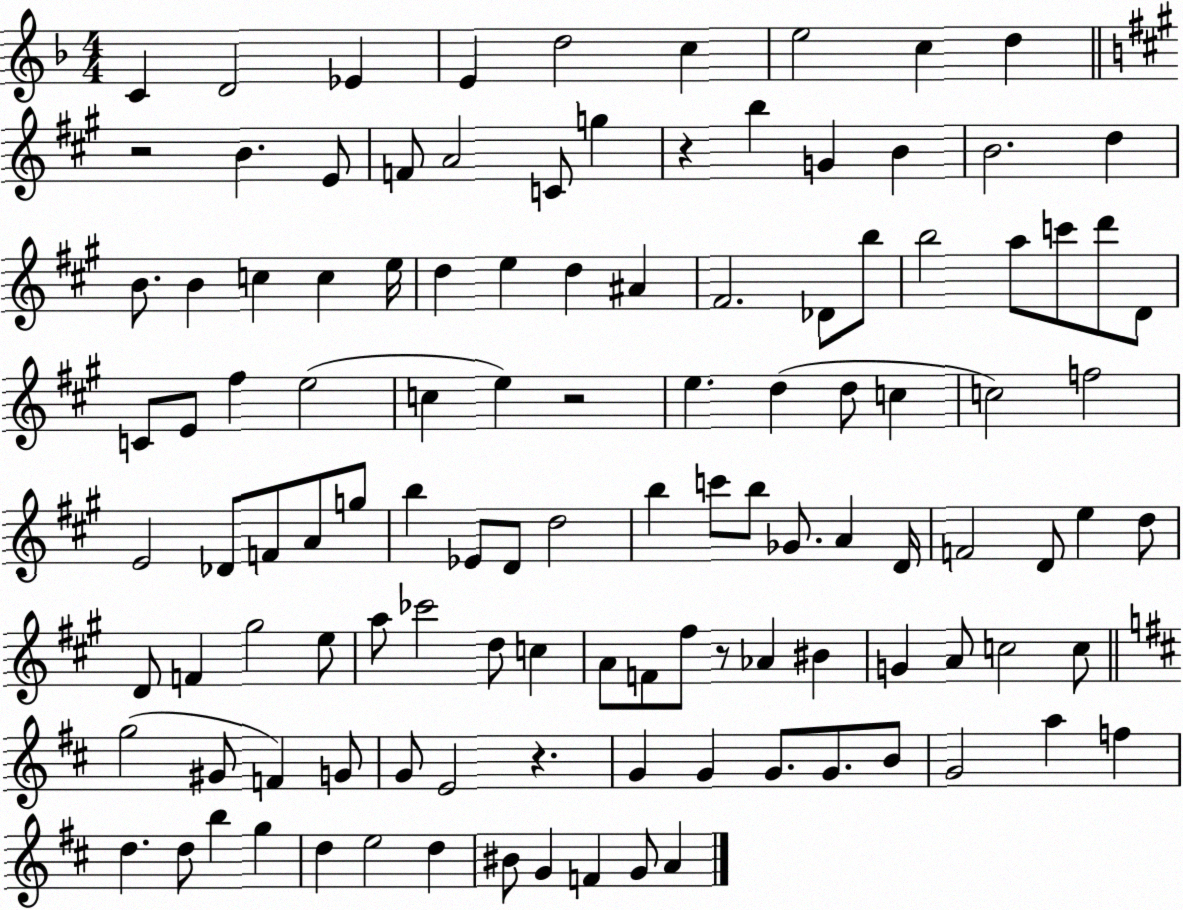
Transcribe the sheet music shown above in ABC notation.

X:1
T:
M:4/4
L:1/8
K:F
C2 D4 _E2 | E2 d4 c2 | e4 c2 d2 ||
K:A
z4 B3 E | =F A4 =C =g2 | z2 b2 =G2 B2 | B6 d2 |
B3/2 B2 =c2 =c2 e/2 | d2 e2 d2 ^A2 | F6 _D b | b4 a =c' d' D |
=C E f2 (e4 | =c2 e2) z4 | e3 (d2 d =c2 | =c4) =f4 |
E4 _D =F A =g | b2 _E D d4 | b2 =c' b _G3/2 A2 D/2 | =F4 D e2 d |
D =F2 g4 e | a _c'4 d =c2 | A =F ^f z _A2 ^B2 | =G2 A =c4 =c ||
K:Bm
(g4 ^G =F2) =G | G E4 z3 | G2 G2 G3/2 G3/2 B | G4 a2 =f2 |
d3 d b2 g2 | d2 e4 d2 | ^B G2 =F2 G A2 |]